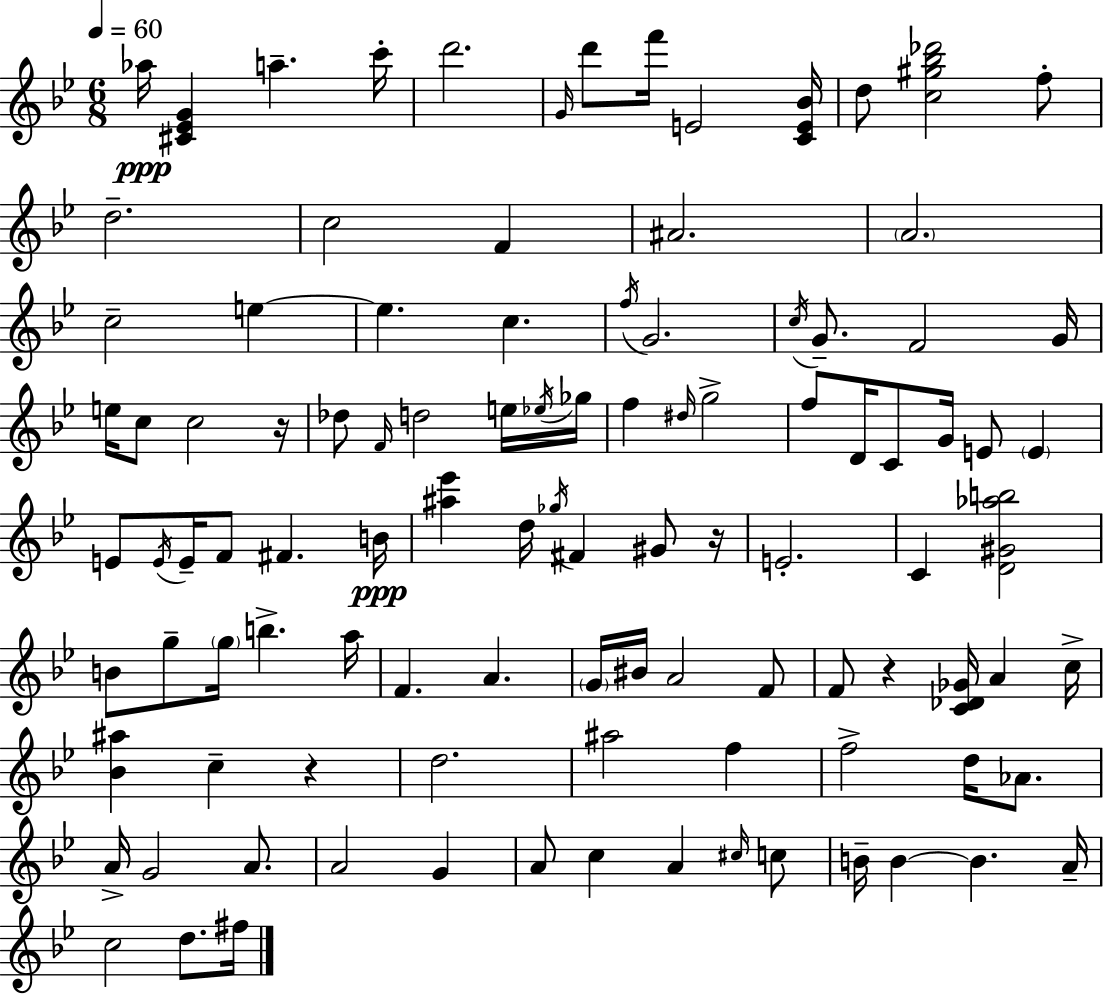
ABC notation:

X:1
T:
M:6/8
L:1/8
Q:1/4=60
K:Gm
!ppp!_a/2 [^CEG]2 !tenuto!=a3 .=c'/2 | d'6 | {G/2} d' f'/2 =E4 [C=EB]/2 | d [c^gb_d']4 .f |
!tenuto!d6 | c4 F2 | ^A6 | A6 |
!tenuto!c4 =e2- | =e3 c3 | {/f/2} G6 | {/c/2} !tenuto!G3/2 F4 G/2 |
=e/2 c c4 z/2 | _d {F/2} =d4 =e/2 {/_e/2} _g/2 | f2 {^d/2} !accent!g4 | f D/2 C G/2 =E =E2 |
=E {/=E/2} !tenuto!=E/2 F ^F3 !ppp!=B/2 | [^ae']2 d/2 {/_g/2} ^F2 ^G z/2 | .=E6 | C2 [D^G_a=b]4 |
=B !tenuto!g g/2 !accent!=b3 a/2 | F3 A3 | G/2 ^B/2 A4 F | F z2 [C_D_G]/2 A2 !accent!c/2 |
[B^a]2 !tenuto!c2 z2 | d6 | ^a4 f2 | !accent!f4 d/2 _A3/2 |
!accent!A/2 G4 A3/2 | A4 G2 | A c2 A2 {^c/2} =c | !tenuto!=B/2 =B2- =B3 !tenuto!A/2 |
c4 d3/2 ^f/2 |]